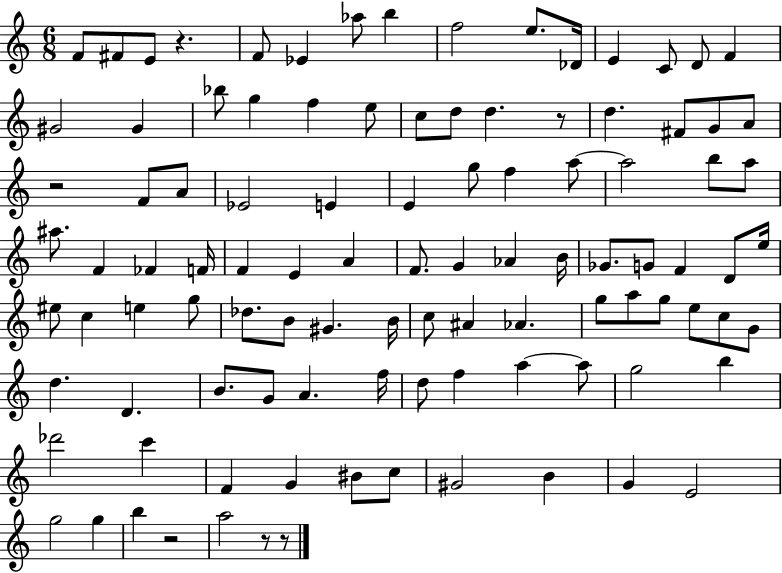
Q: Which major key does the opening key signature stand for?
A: C major